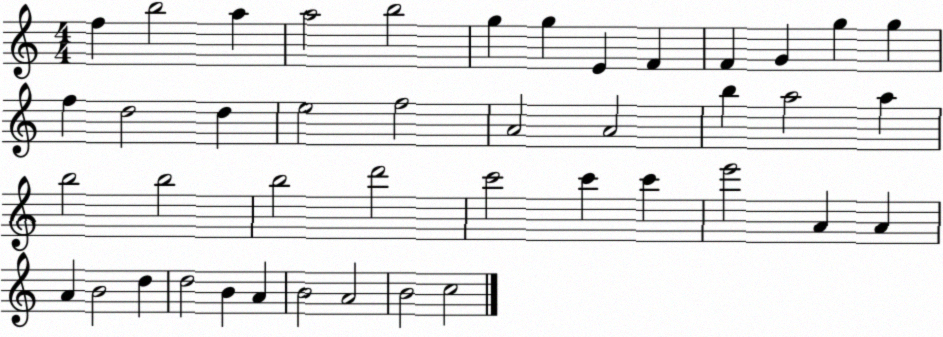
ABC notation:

X:1
T:
M:4/4
L:1/8
K:C
f2 b4 a2 | a4 b4 | g2 g2 E2 F2 | F2 G2 g2 g2 |
f2 d4 d2 | e4 f4 | A4 A4 | b2 a4 a2 |
b4 b4 | b4 d'4 | c'4 c'2 c'2 | e'4 A2 A2 |
A2 B4 d2 | d4 B2 A2 | B4 A4 | B4 c4 |]